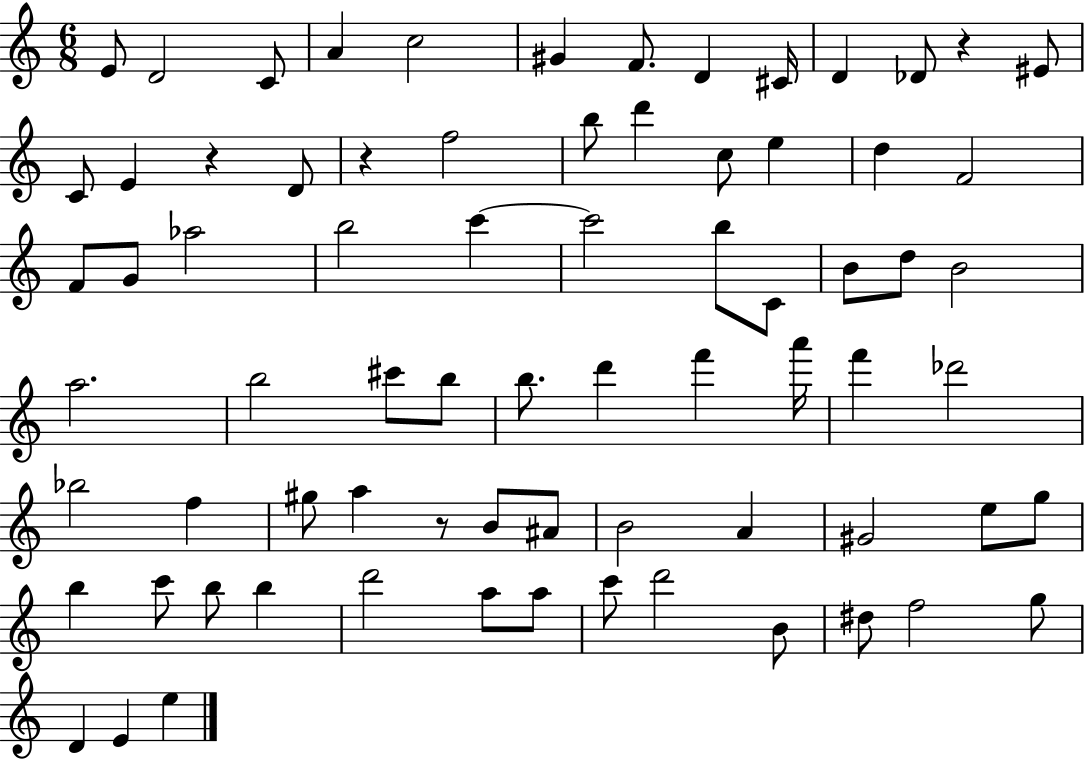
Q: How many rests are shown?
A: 4